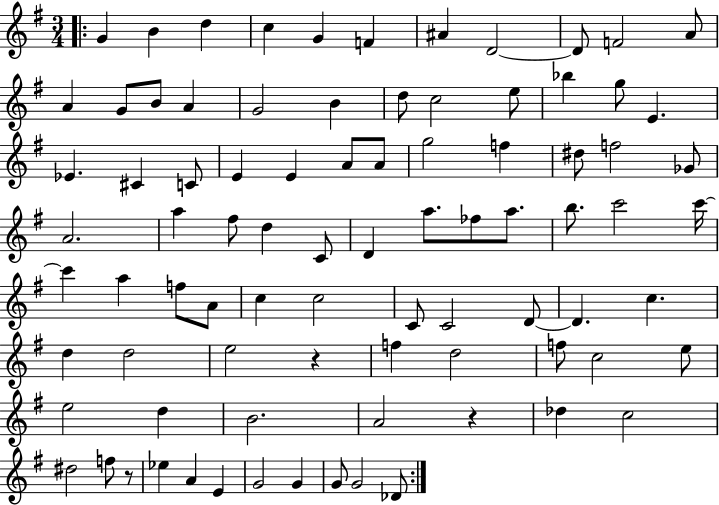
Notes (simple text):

G4/q B4/q D5/q C5/q G4/q F4/q A#4/q D4/h D4/e F4/h A4/e A4/q G4/e B4/e A4/q G4/h B4/q D5/e C5/h E5/e Bb5/q G5/e E4/q. Eb4/q. C#4/q C4/e E4/q E4/q A4/e A4/e G5/h F5/q D#5/e F5/h Gb4/e A4/h. A5/q F#5/e D5/q C4/e D4/q A5/e. Fb5/e A5/e. B5/e. C6/h C6/s C6/q A5/q F5/e A4/e C5/q C5/h C4/e C4/h D4/e D4/q. C5/q. D5/q D5/h E5/h R/q F5/q D5/h F5/e C5/h E5/e E5/h D5/q B4/h. A4/h R/q Db5/q C5/h D#5/h F5/e R/e Eb5/q A4/q E4/q G4/h G4/q G4/e G4/h Db4/e